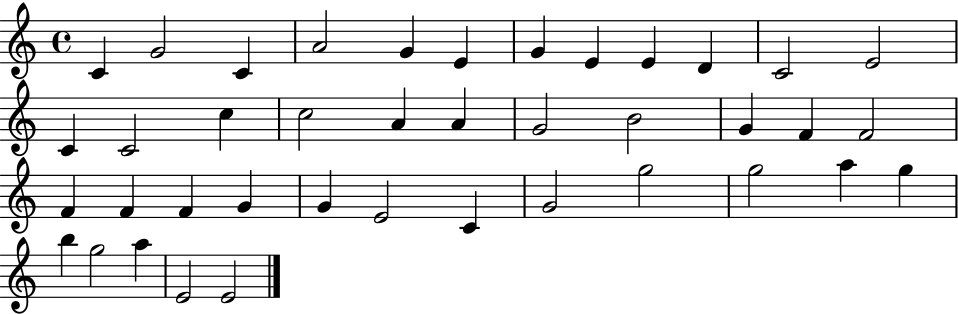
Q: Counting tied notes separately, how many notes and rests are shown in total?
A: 40